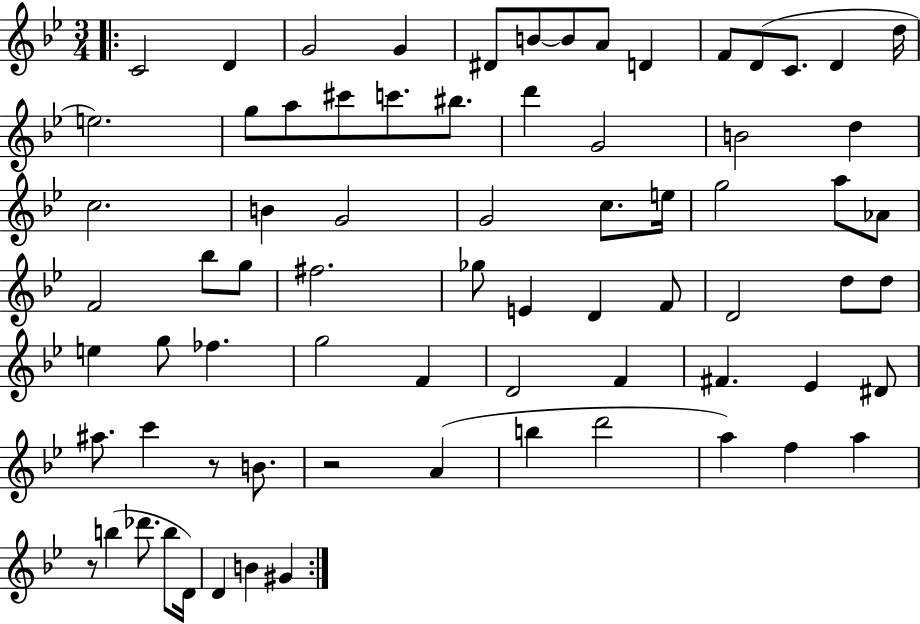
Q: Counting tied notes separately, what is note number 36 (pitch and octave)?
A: G5